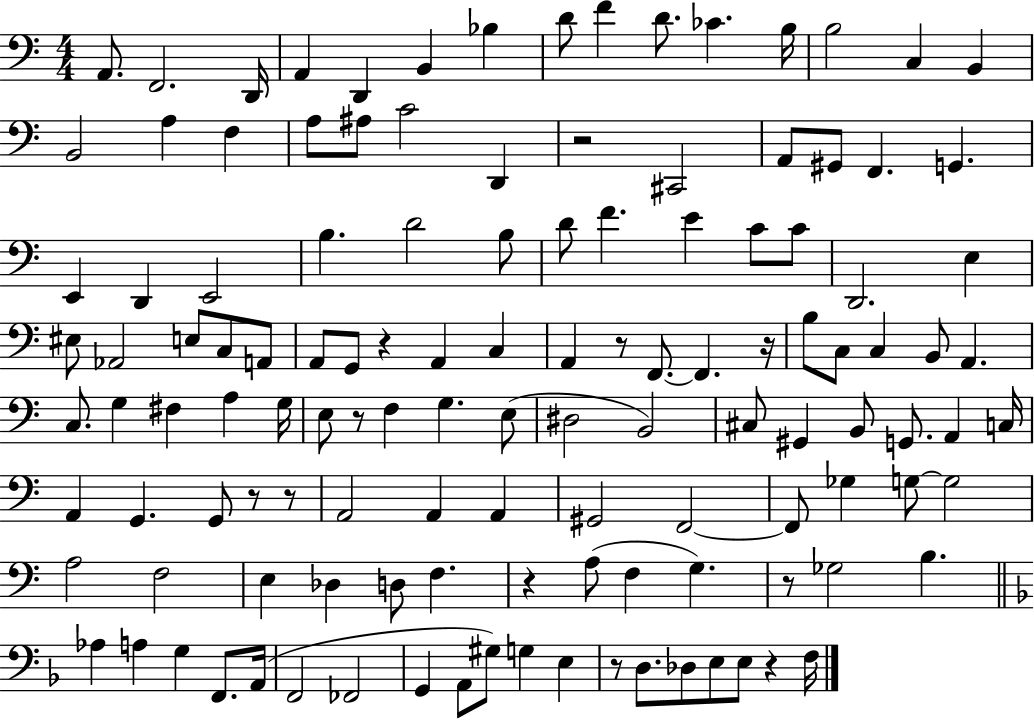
{
  \clef bass
  \numericTimeSignature
  \time 4/4
  \key c \major
  a,8. f,2. d,16 | a,4 d,4 b,4 bes4 | d'8 f'4 d'8. ces'4. b16 | b2 c4 b,4 | \break b,2 a4 f4 | a8 ais8 c'2 d,4 | r2 cis,2 | a,8 gis,8 f,4. g,4. | \break e,4 d,4 e,2 | b4. d'2 b8 | d'8 f'4. e'4 c'8 c'8 | d,2. e4 | \break eis8 aes,2 e8 c8 a,8 | a,8 g,8 r4 a,4 c4 | a,4 r8 f,8.~ f,4. r16 | b8 c8 c4 b,8 a,4. | \break c8. g4 fis4 a4 g16 | e8 r8 f4 g4. e8( | dis2 b,2) | cis8 gis,4 b,8 g,8. a,4 c16 | \break a,4 g,4. g,8 r8 r8 | a,2 a,4 a,4 | gis,2 f,2~ | f,8 ges4 g8~ g2 | \break a2 f2 | e4 des4 d8 f4. | r4 a8( f4 g4.) | r8 ges2 b4. | \break \bar "||" \break \key f \major aes4 a4 g4 f,8. a,16( | f,2 fes,2 | g,4 a,8 gis8) g4 e4 | r8 d8. des8 e8 e8 r4 f16 | \break \bar "|."
}